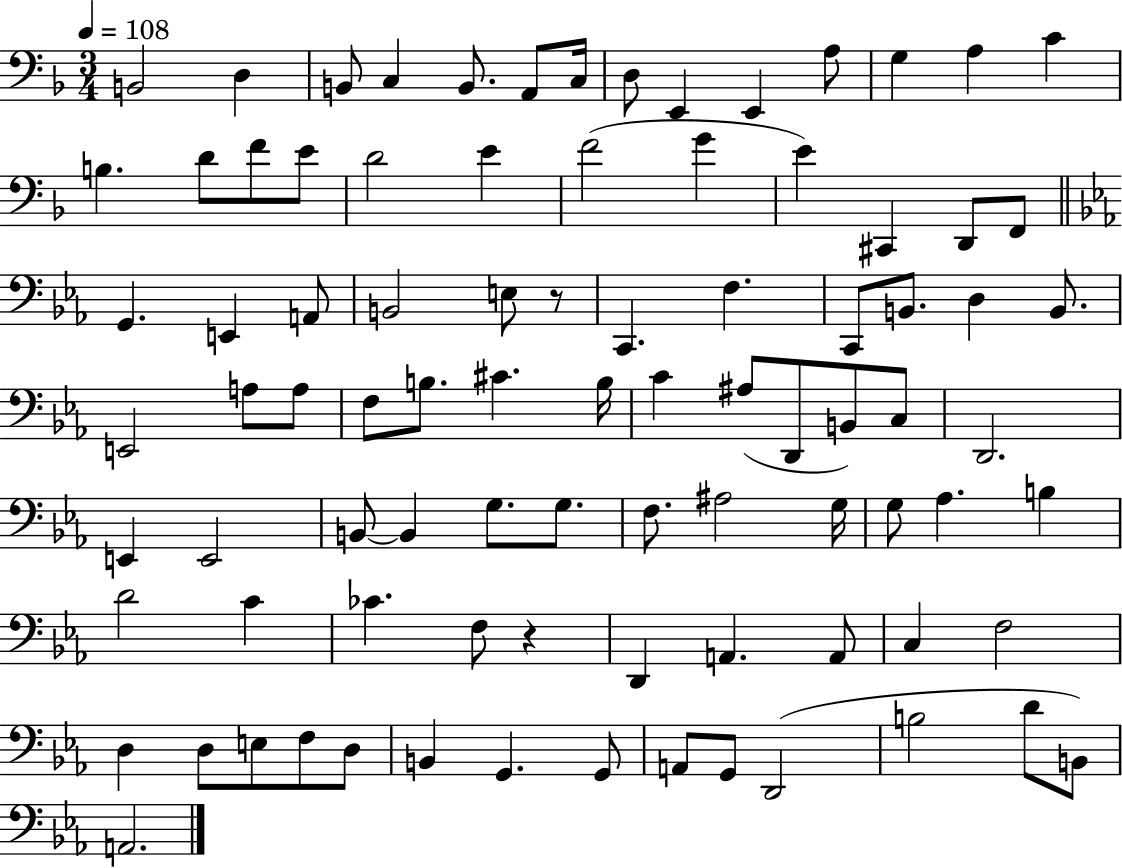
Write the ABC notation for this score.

X:1
T:
M:3/4
L:1/8
Q:1/4=108
K:F clef=bass
=B,,4 D,2 | =B,, C,2 =B,,3/2 A,, C,/2 | D, E,,2 E,,2 A, | G,2 A,2 C2 |
=B,3 D F E | D4 E2 | (F4 G2 | E2) ^C,,2 D,, F,, ||
K:Eb clef=bass
G,,3 =E,,2 =A,, | =B,,4 =E, z | C,,3 F,3 | C,, =B,,3/2 D,2 =B,,3/2 |
=E,,4 =A, =A, | F, =B,3/2 ^C3 =B,/2 | C2 (^A, D,, =B,,) C, | D,,6 |
=E,,2 =E,,4 | =B,,- =B,,2 G,3/2 G,3/2 | F,3/2 ^A,4 G,/2 | G, A,3 =B,2 |
D4 C2 | _C3 F, z2 | D,,2 =A,,3 =A,, | C,2 F,4 |
D,2 D, =E, F, D, | =B,,2 G,,3 G,, | =A,, G,, (D,,4 | =B,4 D =B,,) |
=A,,6 |]